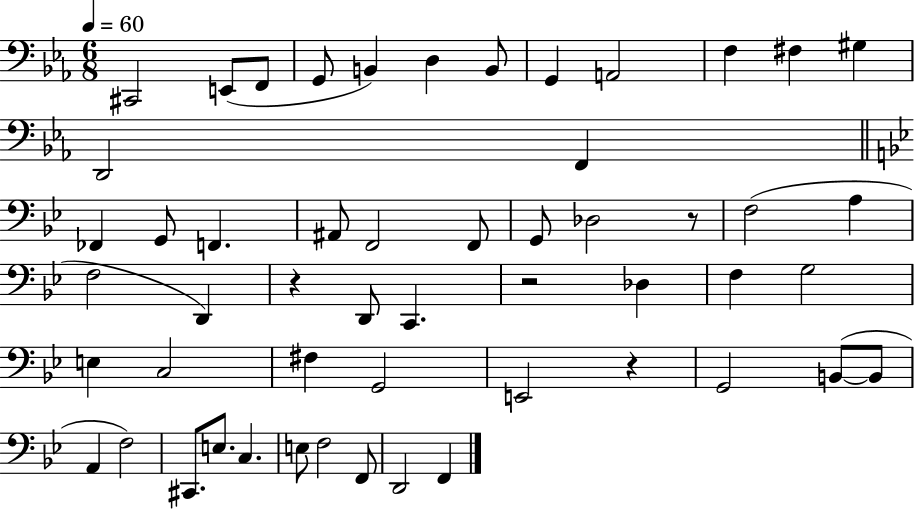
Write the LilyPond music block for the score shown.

{
  \clef bass
  \numericTimeSignature
  \time 6/8
  \key ees \major
  \tempo 4 = 60
  cis,2 e,8( f,8 | g,8 b,4) d4 b,8 | g,4 a,2 | f4 fis4 gis4 | \break d,2 f,4 | \bar "||" \break \key g \minor fes,4 g,8 f,4. | ais,8 f,2 f,8 | g,8 des2 r8 | f2( a4 | \break f2 d,4) | r4 d,8 c,4. | r2 des4 | f4 g2 | \break e4 c2 | fis4 g,2 | e,2 r4 | g,2 b,8~( b,8 | \break a,4 f2) | cis,8. e8. c4. | e8 f2 f,8 | d,2 f,4 | \break \bar "|."
}